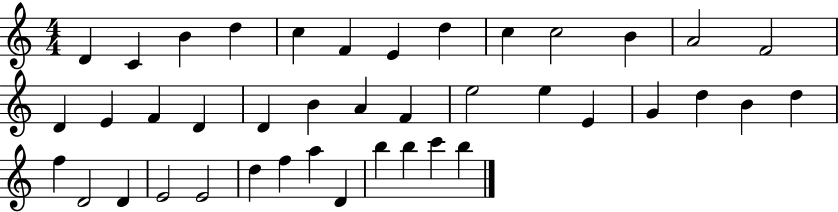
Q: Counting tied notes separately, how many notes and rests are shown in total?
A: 41